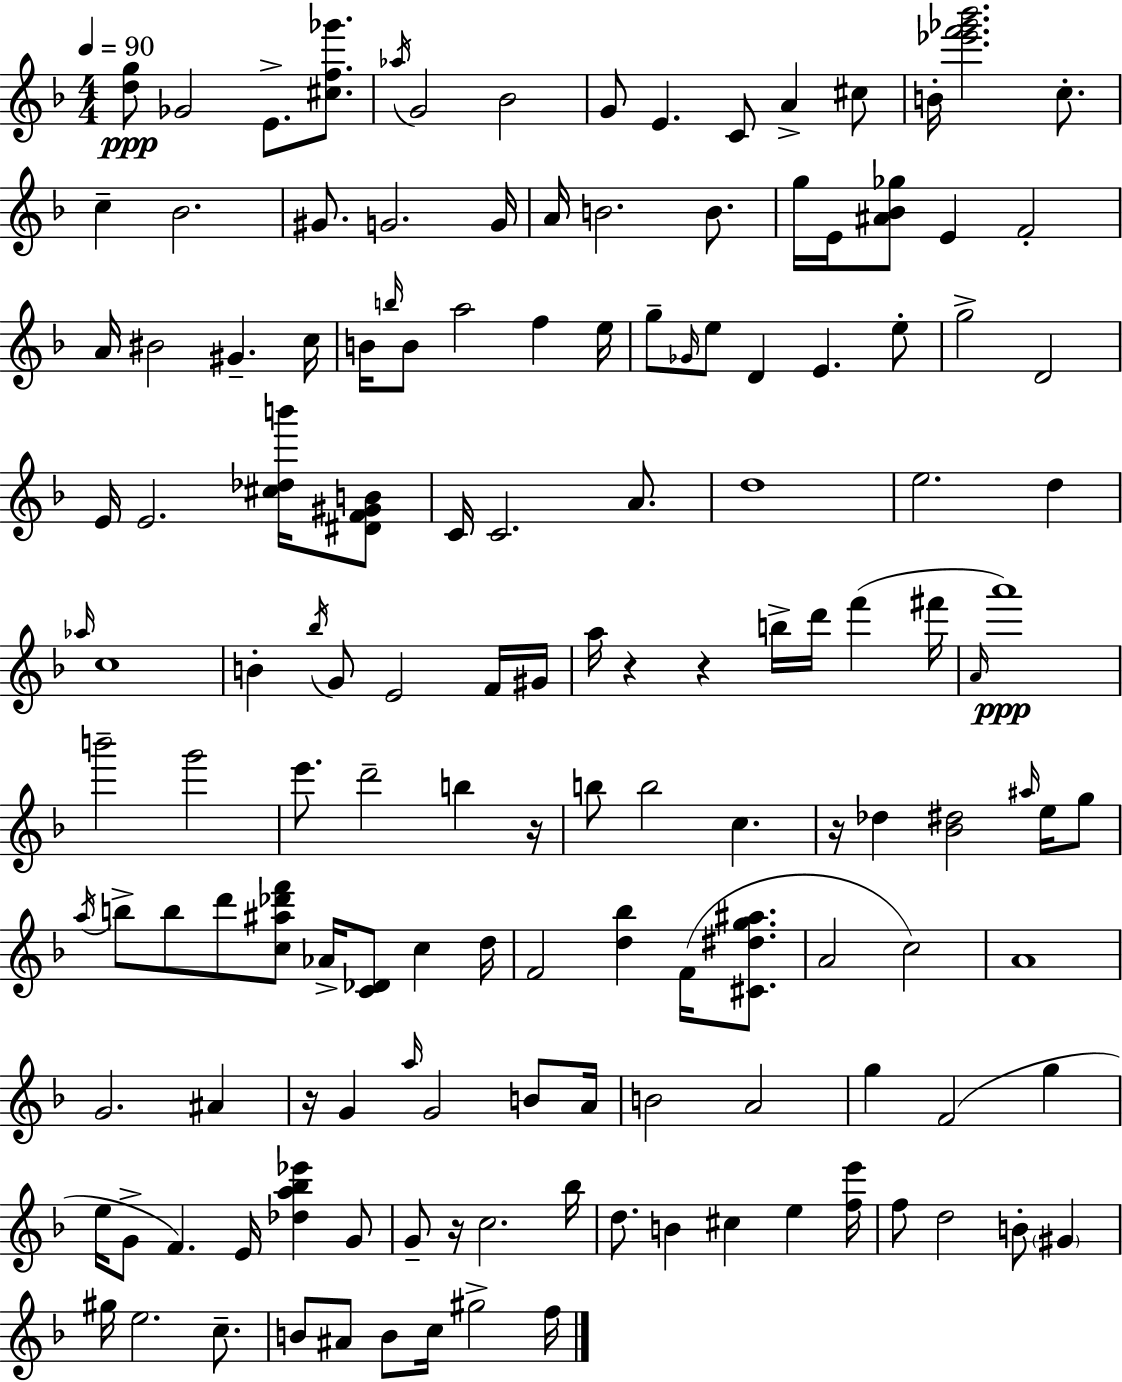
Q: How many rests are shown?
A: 6